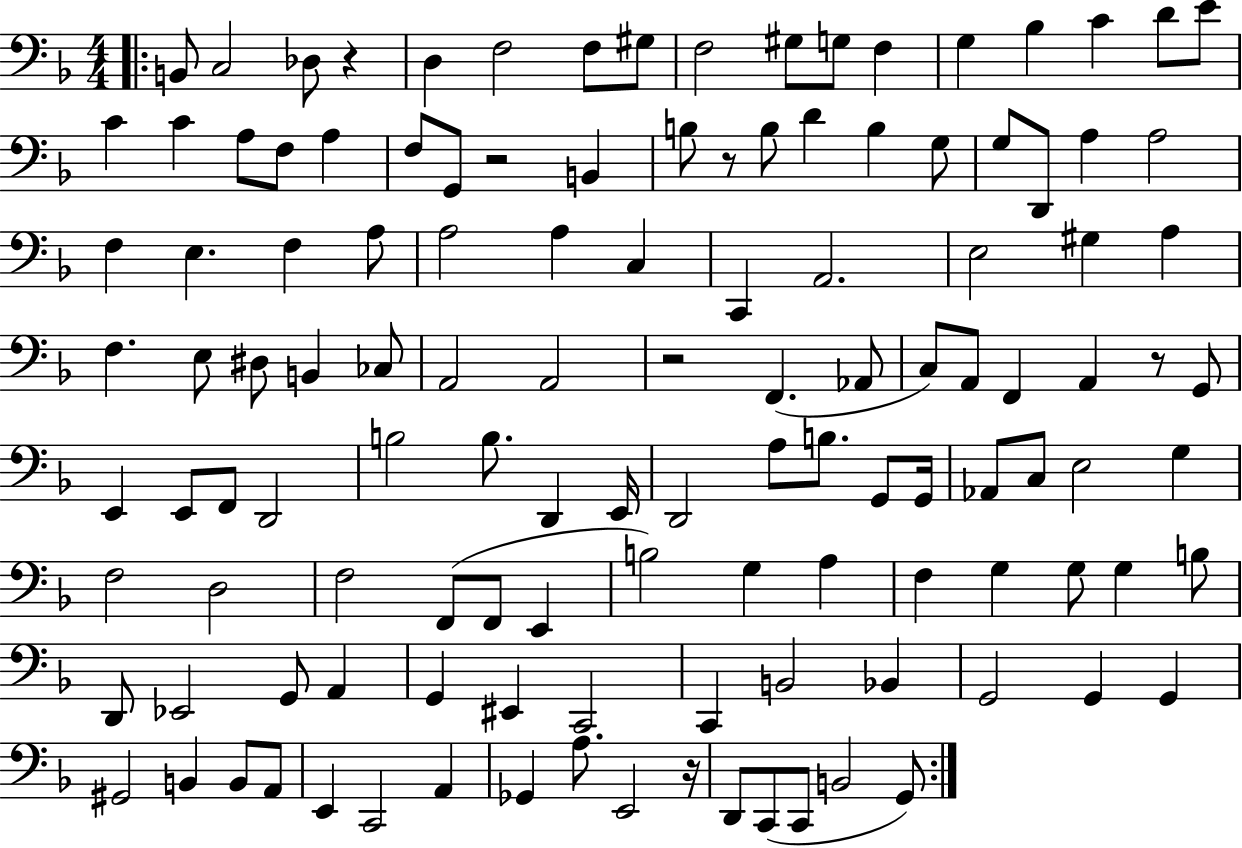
B2/e C3/h Db3/e R/q D3/q F3/h F3/e G#3/e F3/h G#3/e G3/e F3/q G3/q Bb3/q C4/q D4/e E4/e C4/q C4/q A3/e F3/e A3/q F3/e G2/e R/h B2/q B3/e R/e B3/e D4/q B3/q G3/e G3/e D2/e A3/q A3/h F3/q E3/q. F3/q A3/e A3/h A3/q C3/q C2/q A2/h. E3/h G#3/q A3/q F3/q. E3/e D#3/e B2/q Cb3/e A2/h A2/h R/h F2/q. Ab2/e C3/e A2/e F2/q A2/q R/e G2/e E2/q E2/e F2/e D2/h B3/h B3/e. D2/q E2/s D2/h A3/e B3/e. G2/e G2/s Ab2/e C3/e E3/h G3/q F3/h D3/h F3/h F2/e F2/e E2/q B3/h G3/q A3/q F3/q G3/q G3/e G3/q B3/e D2/e Eb2/h G2/e A2/q G2/q E#2/q C2/h C2/q B2/h Bb2/q G2/h G2/q G2/q G#2/h B2/q B2/e A2/e E2/q C2/h A2/q Gb2/q A3/e. E2/h R/s D2/e C2/e C2/e B2/h G2/e